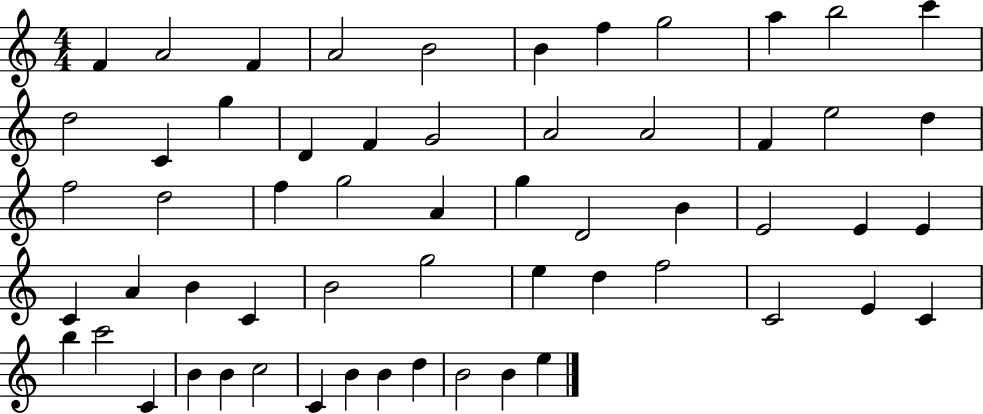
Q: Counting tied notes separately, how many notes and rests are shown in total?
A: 58